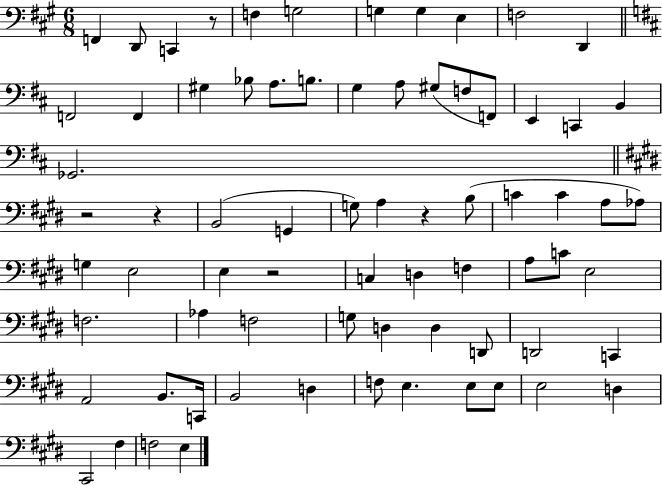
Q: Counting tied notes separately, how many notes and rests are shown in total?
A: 72